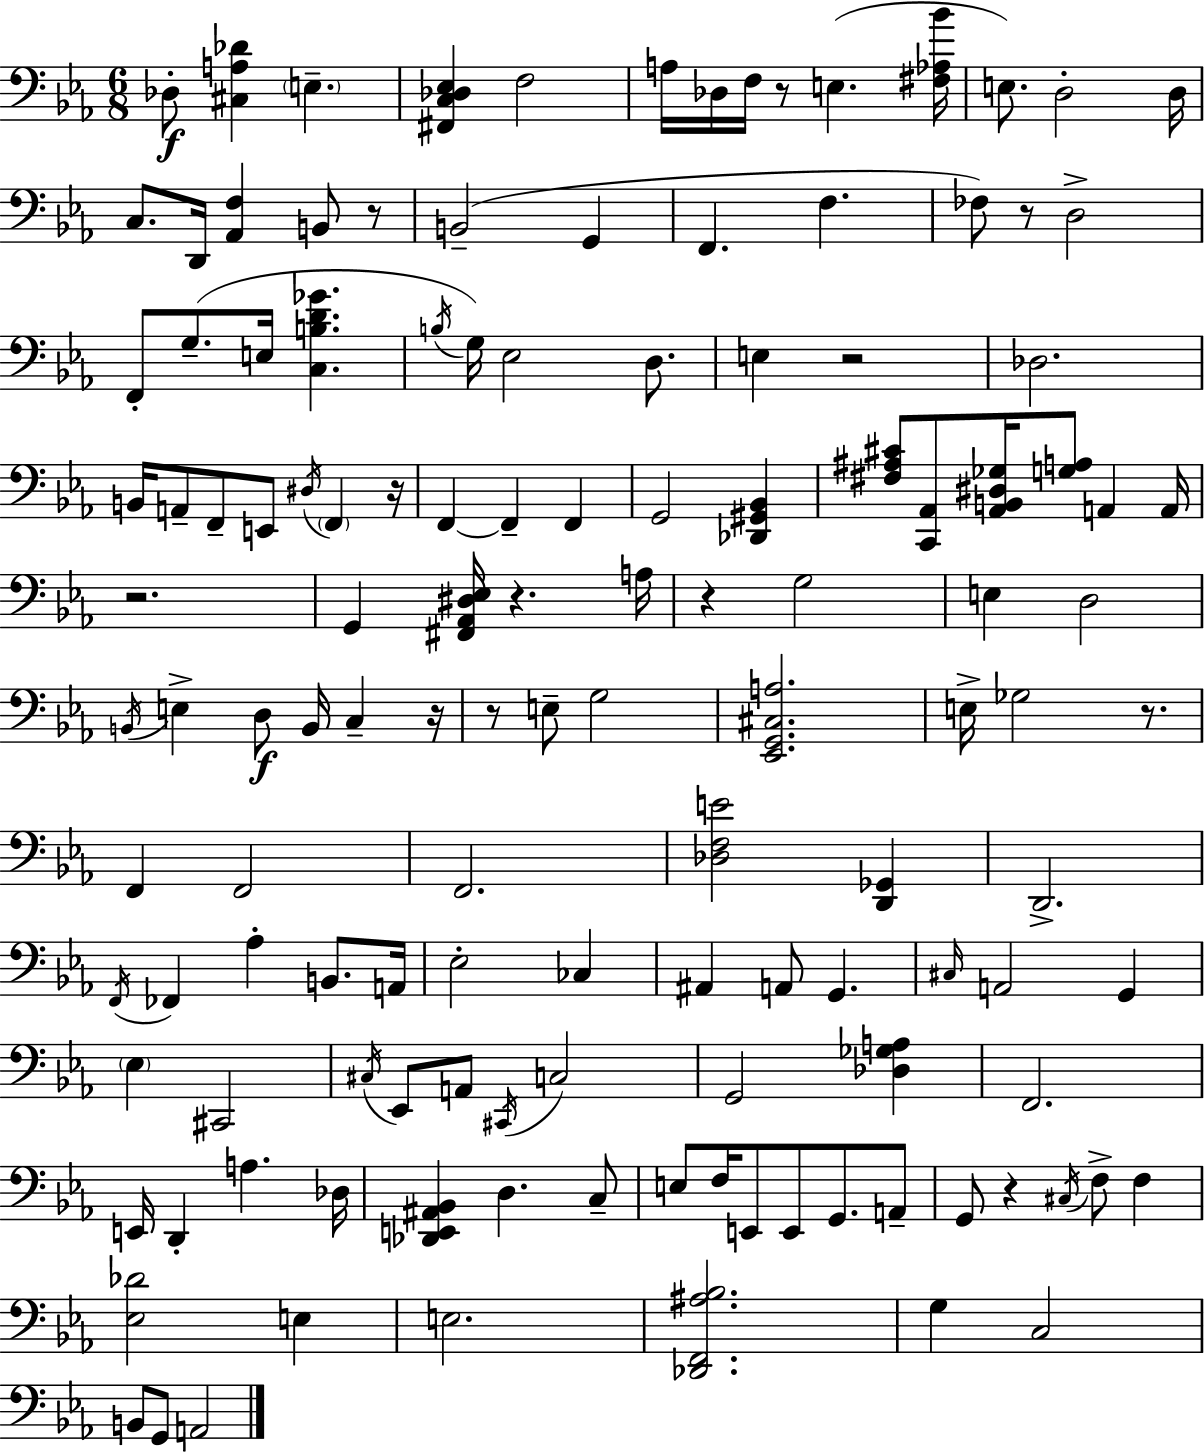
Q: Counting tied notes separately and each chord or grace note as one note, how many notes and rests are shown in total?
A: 133